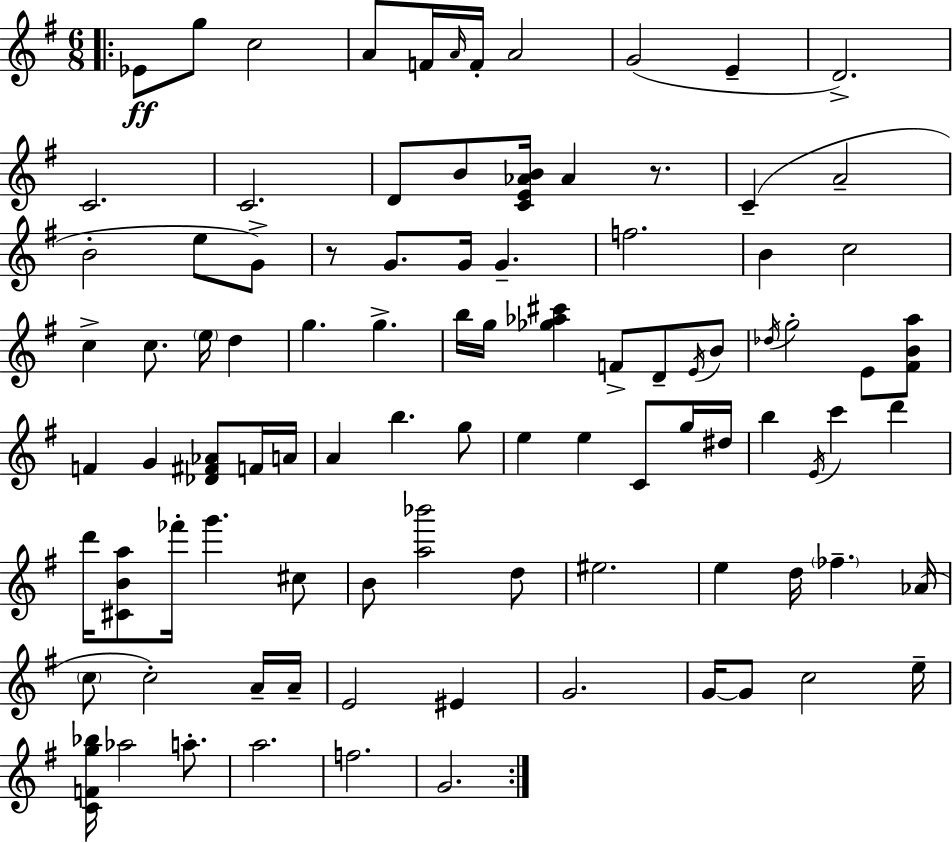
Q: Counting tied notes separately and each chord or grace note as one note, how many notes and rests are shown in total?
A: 94